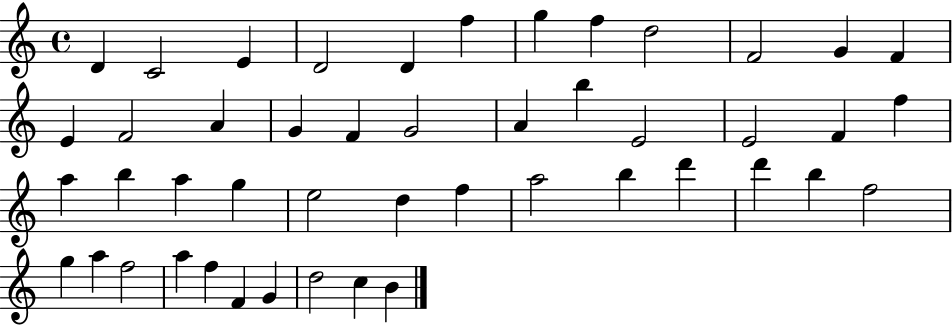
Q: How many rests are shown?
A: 0